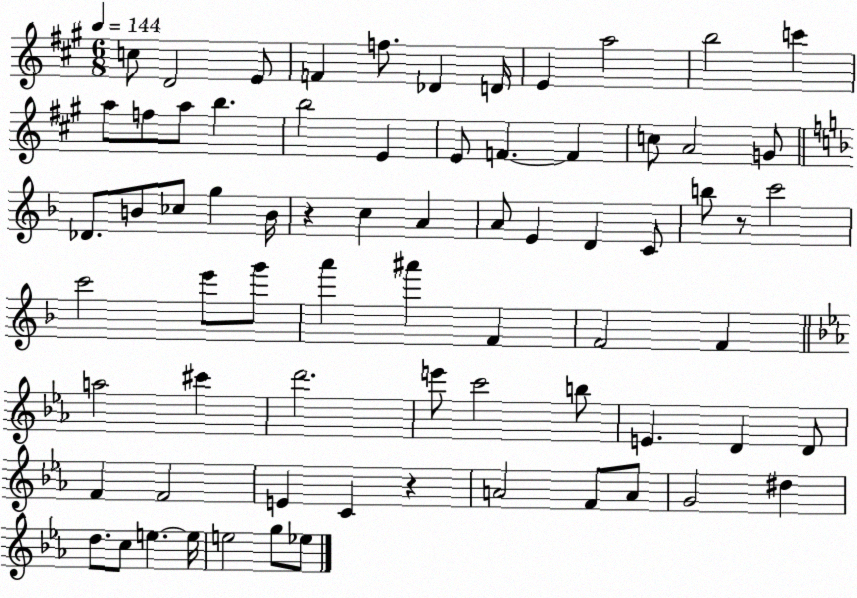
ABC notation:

X:1
T:
M:6/8
L:1/8
Q:1/4=144
K:A
=c D4 E | =F2 =f3/2 _D2 =D/2 | E2 a4 | b4 =c'2 |
a =f a b3 | b4 E2 | E =F3- =F2 | =c A4 =G ||
K:Dm
_D3/2 =B _c g2 =B/2 | z2 c2 A2 | A E2 D2 C | =b z c'4 |
c'4 e' g' | a'2 ^a'2 F2 | F4 F2 ||
K:Eb
=a4 ^c'2 | d'6 | =e' c'4 =b | =E3 D2 D |
F2 F4 | =E2 C2 z2 | =A4 F =A | G4 ^d2 |
d3/2 c =e3- =e/2 | =e4 g _e |]